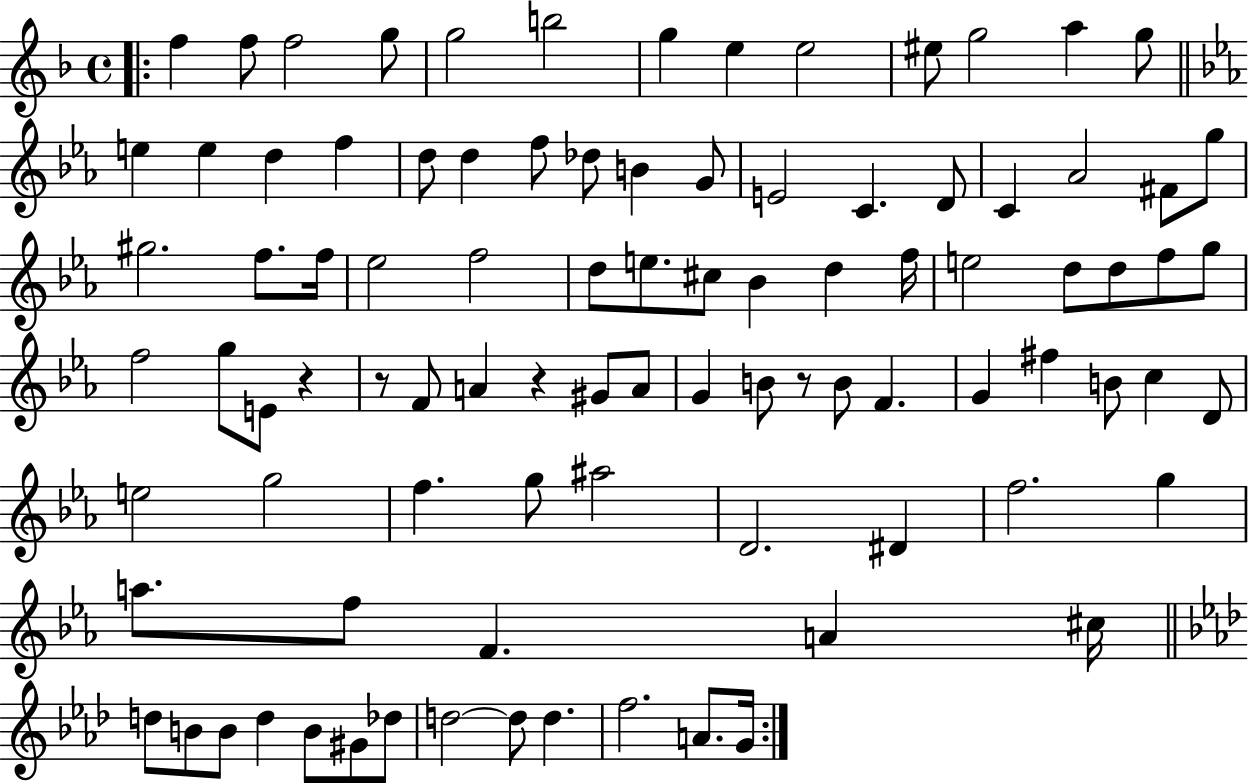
X:1
T:
M:C
L:1/8
K:F
|: f2 f f4 g | g4 =b4 | g2 e2 e4 | ^e g4 a2 g ||
K:Cm
=e2 =e2 d2 f2 | d d2 f _d =B2 G | =E4 C3 D | C2 A4 ^F g |
^g6 f3/2 f/2 | e4 f4 | d =e3/2 ^c B2 d2 f/2 | =e4 d d f g |
f4 g =E z2 | z F =A2 z2 ^G =A | G2 =B z =B F3 | G2 ^f2 =B c2 D |
=e4 g4 | f3 g ^a4 | D6 ^D2 | f6 g2 |
=a3/2 f F3 =A2 ^c/2 ||
K:Fm
=d =B =B =d2 =B ^G _d | =d4- =d =d3 | f6 =A3/2 G/2 :|